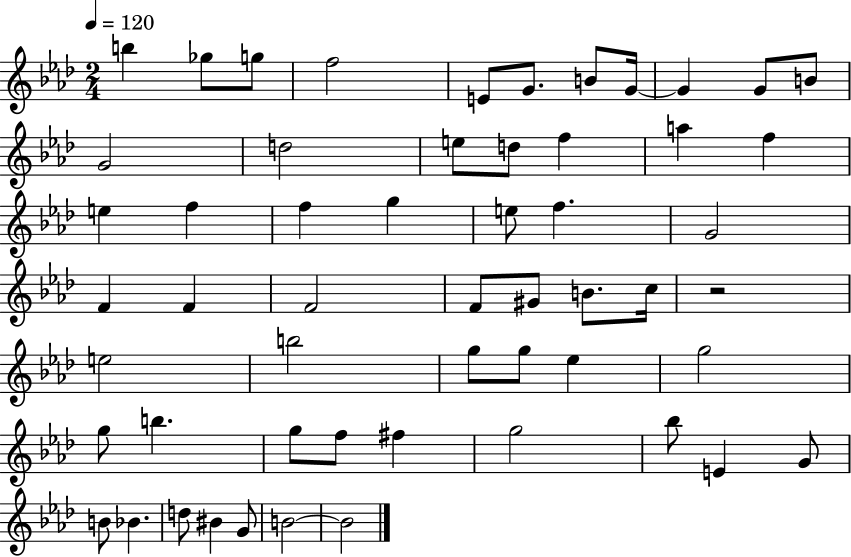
B5/q Gb5/e G5/e F5/h E4/e G4/e. B4/e G4/s G4/q G4/e B4/e G4/h D5/h E5/e D5/e F5/q A5/q F5/q E5/q F5/q F5/q G5/q E5/e F5/q. G4/h F4/q F4/q F4/h F4/e G#4/e B4/e. C5/s R/h E5/h B5/h G5/e G5/e Eb5/q G5/h G5/e B5/q. G5/e F5/e F#5/q G5/h Bb5/e E4/q G4/e B4/e Bb4/q. D5/e B#4/q G4/e B4/h B4/h